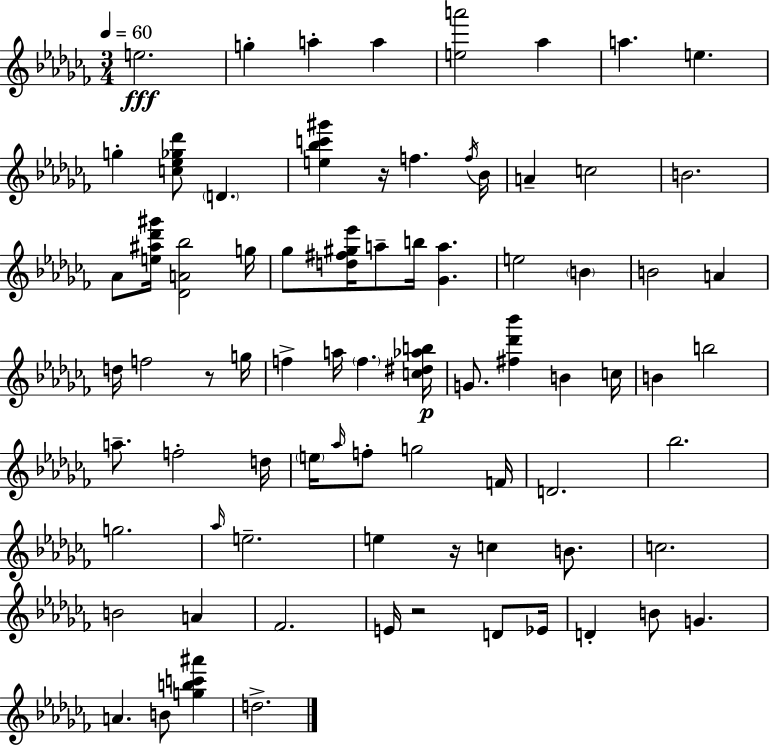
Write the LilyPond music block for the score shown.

{
  \clef treble
  \numericTimeSignature
  \time 3/4
  \key aes \minor
  \tempo 4 = 60
  e''2.\fff | g''4-. a''4-. a''4 | <e'' a'''>2 aes''4 | a''4. e''4. | \break g''4-. <c'' ees'' ges'' des'''>8 \parenthesize d'4. | <e'' bes'' c''' gis'''>4 r16 f''4. \acciaccatura { f''16 } bes'16 | a'4-- c''2 | b'2. | \break aes'8 <e'' ais'' des''' gis'''>16 <des' a' bes''>2 g''16 | ges''8 <d'' fis'' gis'' ees'''>16 a''8-- b''16 <ges' a''>4. | e''2 \parenthesize b'4 | b'2 a'4 | \break d''16 f''2 r8 g''16 | f''4-> a''16 \parenthesize f''4. <c'' dis'' aes'' b''>16\p | g'8. <fis'' des''' bes'''>4 b'4 c''16 | b'4 b''2 | \break a''8.-- f''2-. d''16 | \parenthesize e''16 \grace { aes''16 } f''8-. g''2 f'16 | d'2. | bes''2. | \break g''2. | \grace { aes''16 } e''2.-- | e''4 r16 c''4 b'8. | c''2. | \break b'2 a'4 | fes'2. | e'16 r2 d'8 ees'16 | d'4-. b'8 g'4. | \break a'4. b'8 <g'' b'' c''' ais'''>4 | d''2.-> | \bar "|."
}